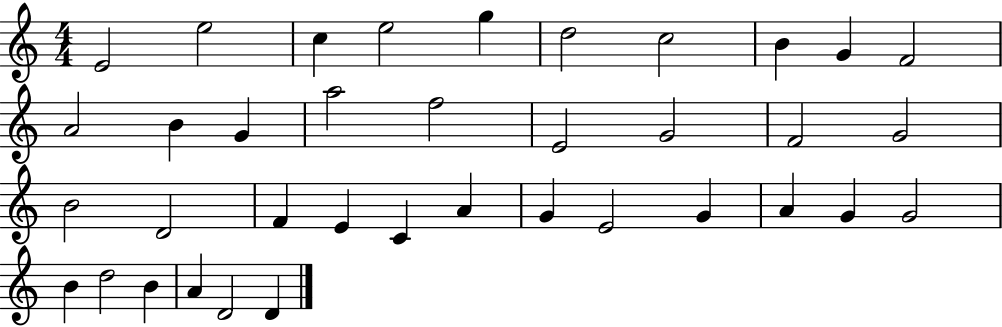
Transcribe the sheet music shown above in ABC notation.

X:1
T:
M:4/4
L:1/8
K:C
E4 e4 | c2 e4 g2 | d4 c4 | B2 G2 F4 |
A4 B2 G2 | a4 f4 | E4 G4 | F4 G4 |
B4 D4 | F2 E2 C2 A2 | G2 E4 G2 | A2 G2 G4 |
B2 d4 B2 | A2 D4 D2 |]